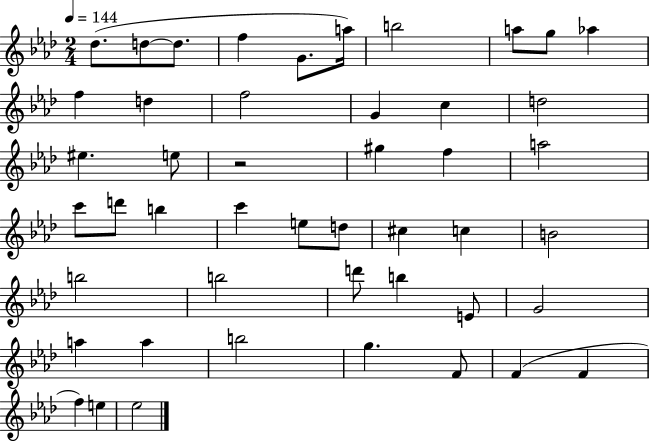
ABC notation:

X:1
T:
M:2/4
L:1/8
Q:1/4=144
K:Ab
(d3/2 =d- =d3/2 | f2 G3/2 =a/2) | =b4 | =a g _a2 |
f2 =d2 | f4 | G2 c2 | =d4 |
^e3 =e | z4 | ^g2 f2 | =a4 |
c' =d' =b2 | c'2 =e =d | ^c2 =c2 | =B4 |
=b4 | =b4 | =d' =b2 =E | G4 |
=a2 =a2 | =b4 | g3 F | (F2 F2 |
f2) =e2 | e4 |]